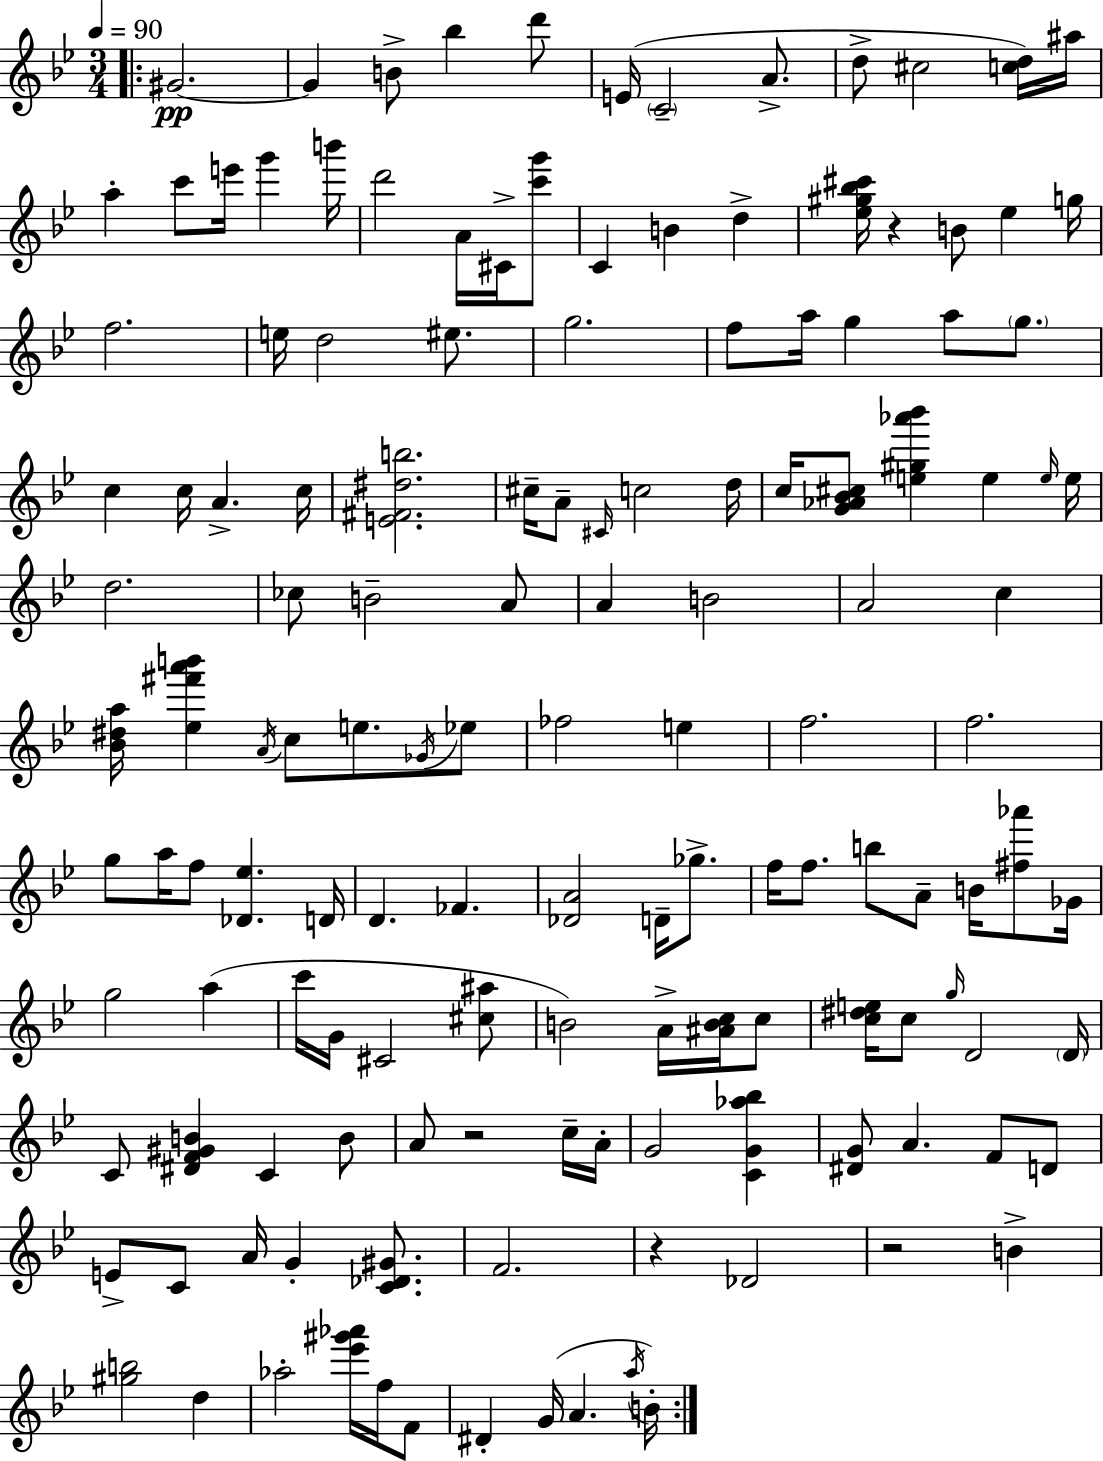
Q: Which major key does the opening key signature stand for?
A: Bb major